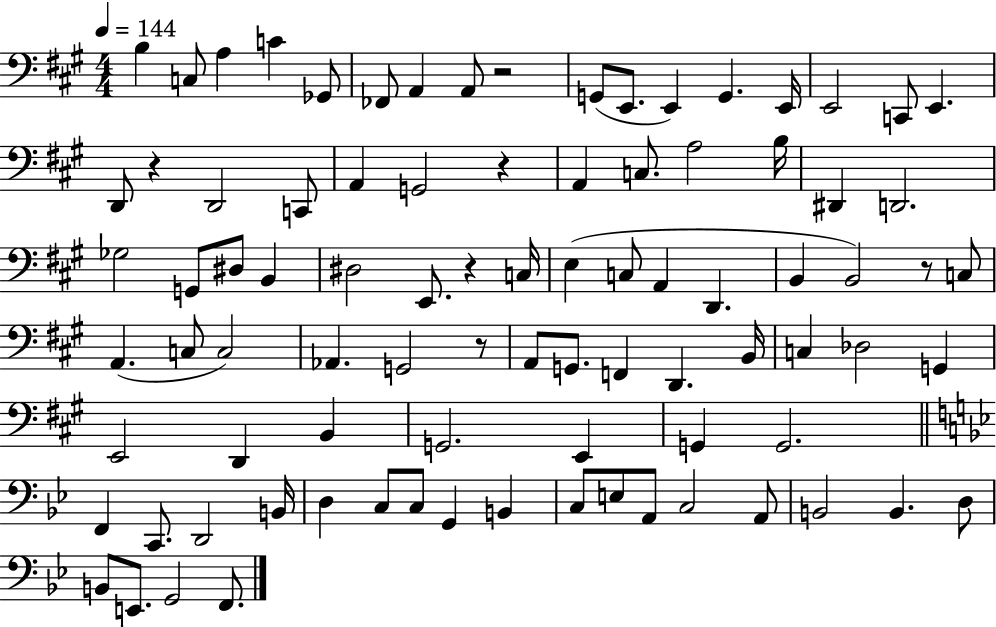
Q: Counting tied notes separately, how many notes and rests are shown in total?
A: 88